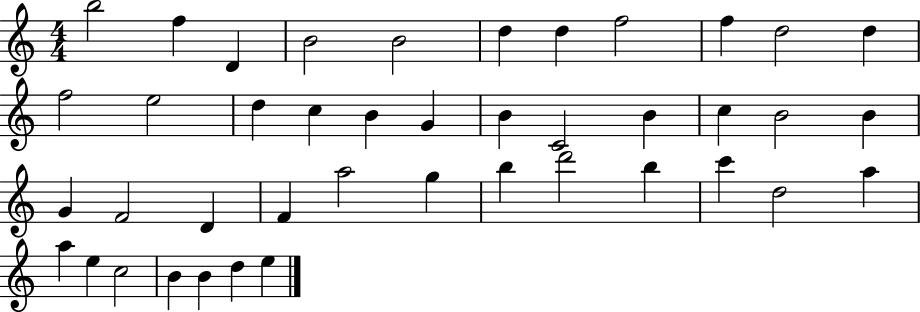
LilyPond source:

{
  \clef treble
  \numericTimeSignature
  \time 4/4
  \key c \major
  b''2 f''4 d'4 | b'2 b'2 | d''4 d''4 f''2 | f''4 d''2 d''4 | \break f''2 e''2 | d''4 c''4 b'4 g'4 | b'4 c'2 b'4 | c''4 b'2 b'4 | \break g'4 f'2 d'4 | f'4 a''2 g''4 | b''4 d'''2 b''4 | c'''4 d''2 a''4 | \break a''4 e''4 c''2 | b'4 b'4 d''4 e''4 | \bar "|."
}